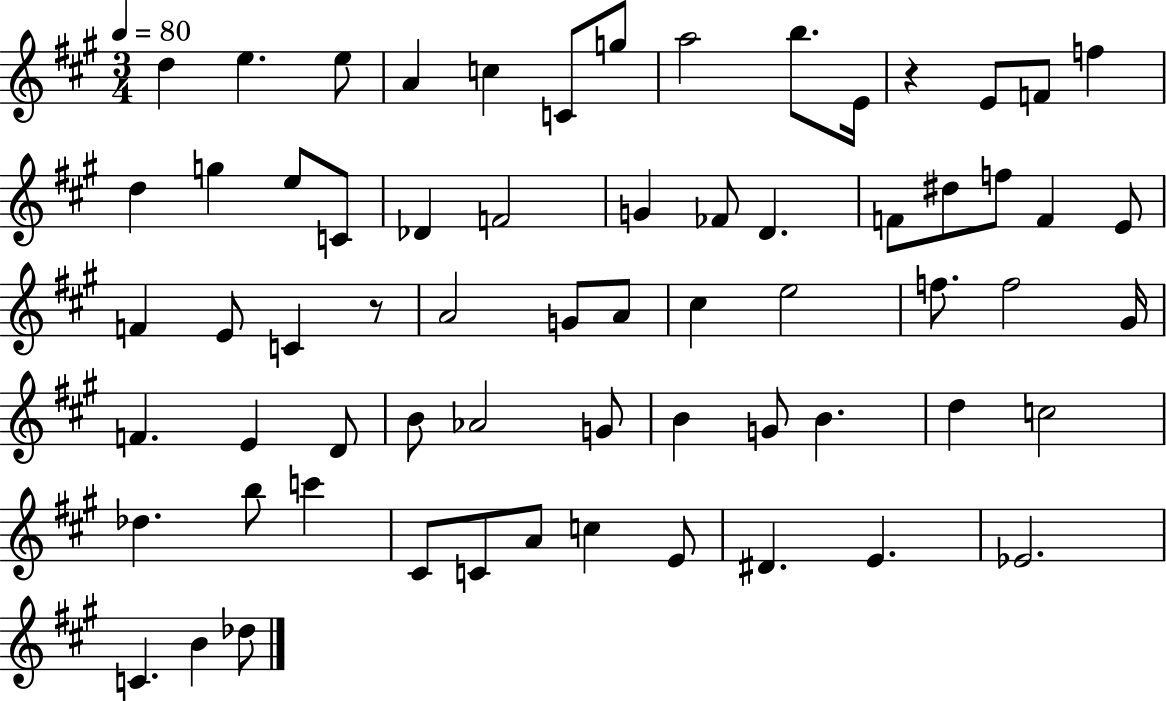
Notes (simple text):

D5/q E5/q. E5/e A4/q C5/q C4/e G5/e A5/h B5/e. E4/s R/q E4/e F4/e F5/q D5/q G5/q E5/e C4/e Db4/q F4/h G4/q Fb4/e D4/q. F4/e D#5/e F5/e F4/q E4/e F4/q E4/e C4/q R/e A4/h G4/e A4/e C#5/q E5/h F5/e. F5/h G#4/s F4/q. E4/q D4/e B4/e Ab4/h G4/e B4/q G4/e B4/q. D5/q C5/h Db5/q. B5/e C6/q C#4/e C4/e A4/e C5/q E4/e D#4/q. E4/q. Eb4/h. C4/q. B4/q Db5/e